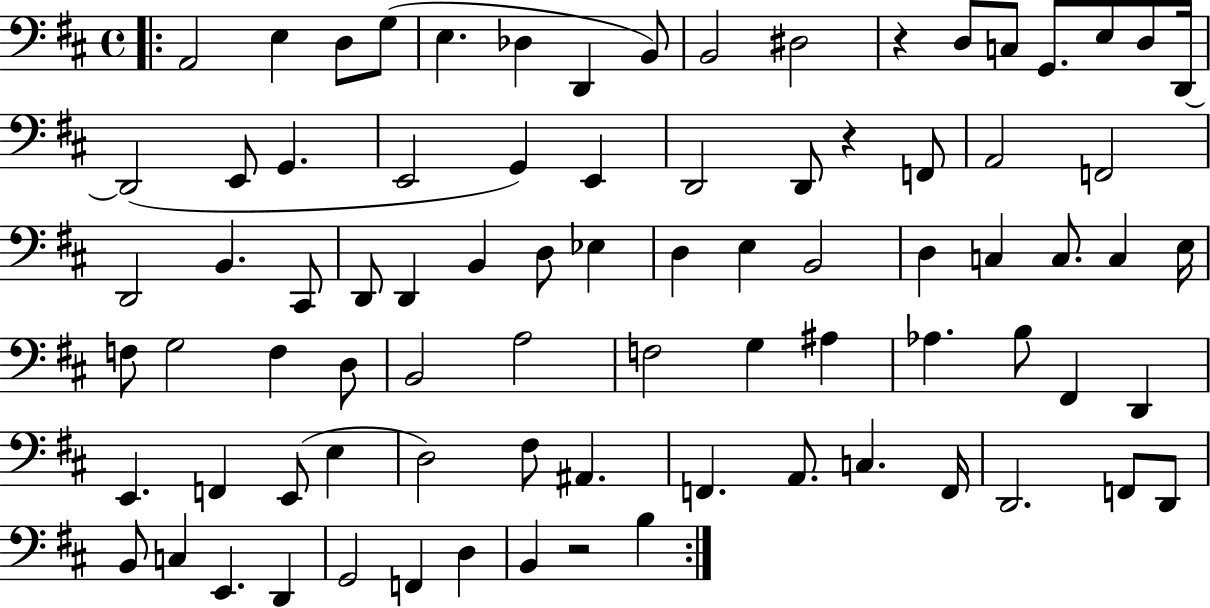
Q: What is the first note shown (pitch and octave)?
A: A2